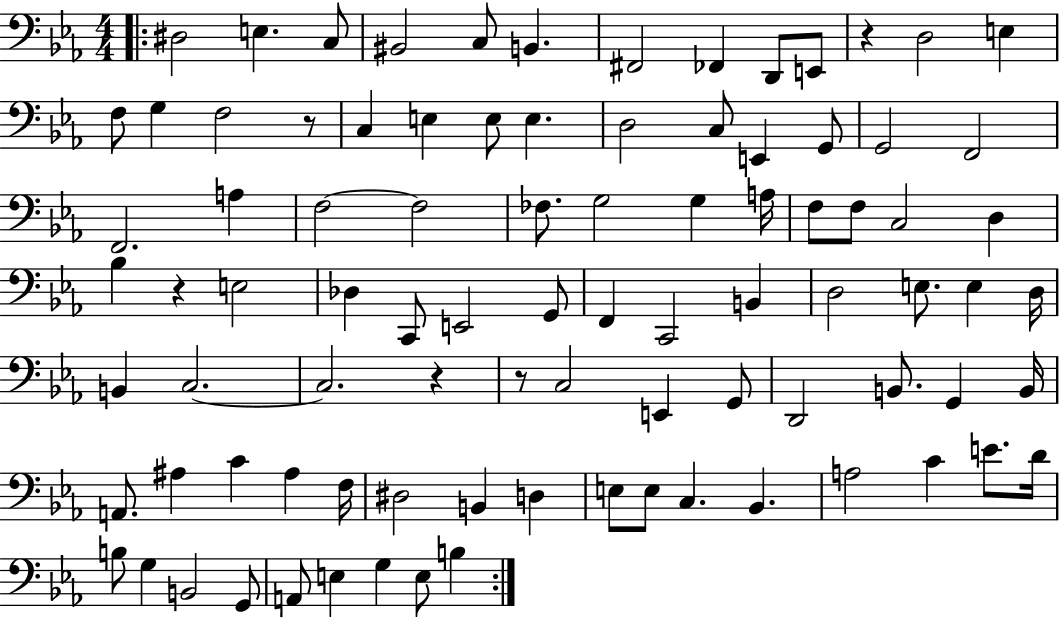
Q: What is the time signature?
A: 4/4